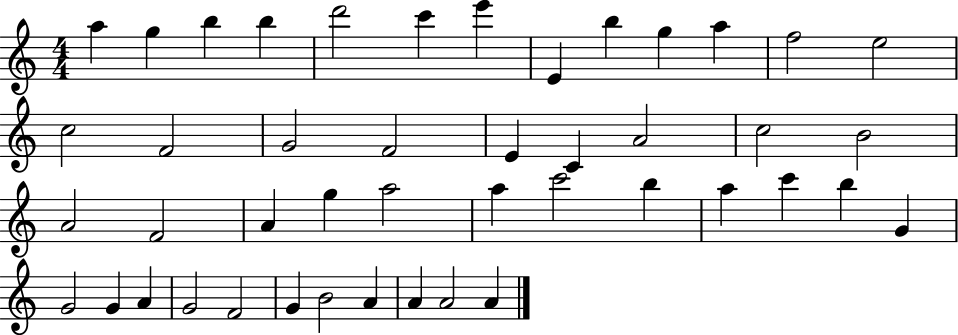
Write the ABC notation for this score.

X:1
T:
M:4/4
L:1/8
K:C
a2 g2 b2 b2 | d'4 c'2 e'2 | E2 b2 g2 a2 | f4 e4 |
c4 F4 | G4 F4 | E2 C2 A4 | c4 B4 |
A4 F4 | A2 g2 a4 | a2 c'4 b2 | a2 c'2 b2 G2 |
G4 G2 A2 | G4 F4 | G2 B4 A2 | A2 A4 A2 |]